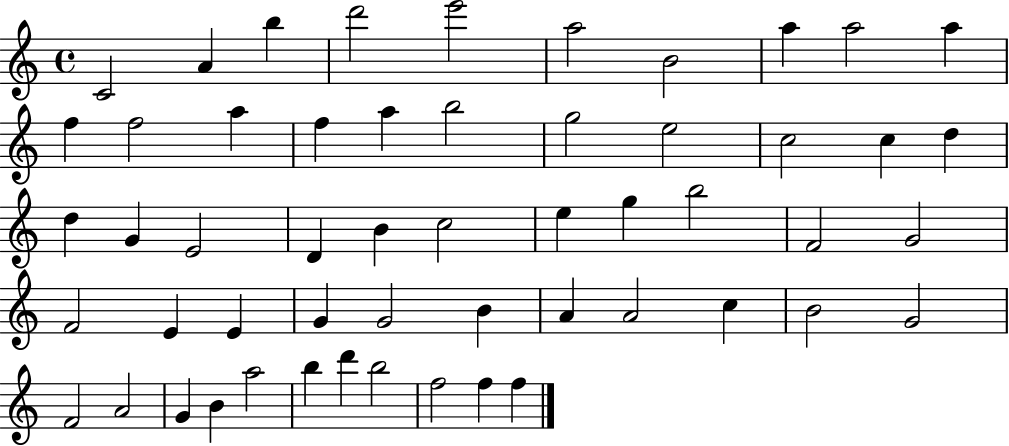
{
  \clef treble
  \time 4/4
  \defaultTimeSignature
  \key c \major
  c'2 a'4 b''4 | d'''2 e'''2 | a''2 b'2 | a''4 a''2 a''4 | \break f''4 f''2 a''4 | f''4 a''4 b''2 | g''2 e''2 | c''2 c''4 d''4 | \break d''4 g'4 e'2 | d'4 b'4 c''2 | e''4 g''4 b''2 | f'2 g'2 | \break f'2 e'4 e'4 | g'4 g'2 b'4 | a'4 a'2 c''4 | b'2 g'2 | \break f'2 a'2 | g'4 b'4 a''2 | b''4 d'''4 b''2 | f''2 f''4 f''4 | \break \bar "|."
}